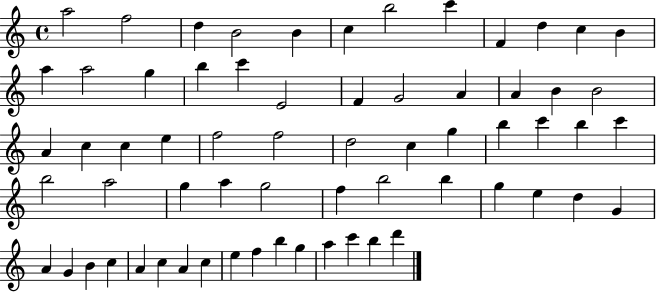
A5/h F5/h D5/q B4/h B4/q C5/q B5/h C6/q F4/q D5/q C5/q B4/q A5/q A5/h G5/q B5/q C6/q E4/h F4/q G4/h A4/q A4/q B4/q B4/h A4/q C5/q C5/q E5/q F5/h F5/h D5/h C5/q G5/q B5/q C6/q B5/q C6/q B5/h A5/h G5/q A5/q G5/h F5/q B5/h B5/q G5/q E5/q D5/q G4/q A4/q G4/q B4/q C5/q A4/q C5/q A4/q C5/q E5/q F5/q B5/q G5/q A5/q C6/q B5/q D6/q